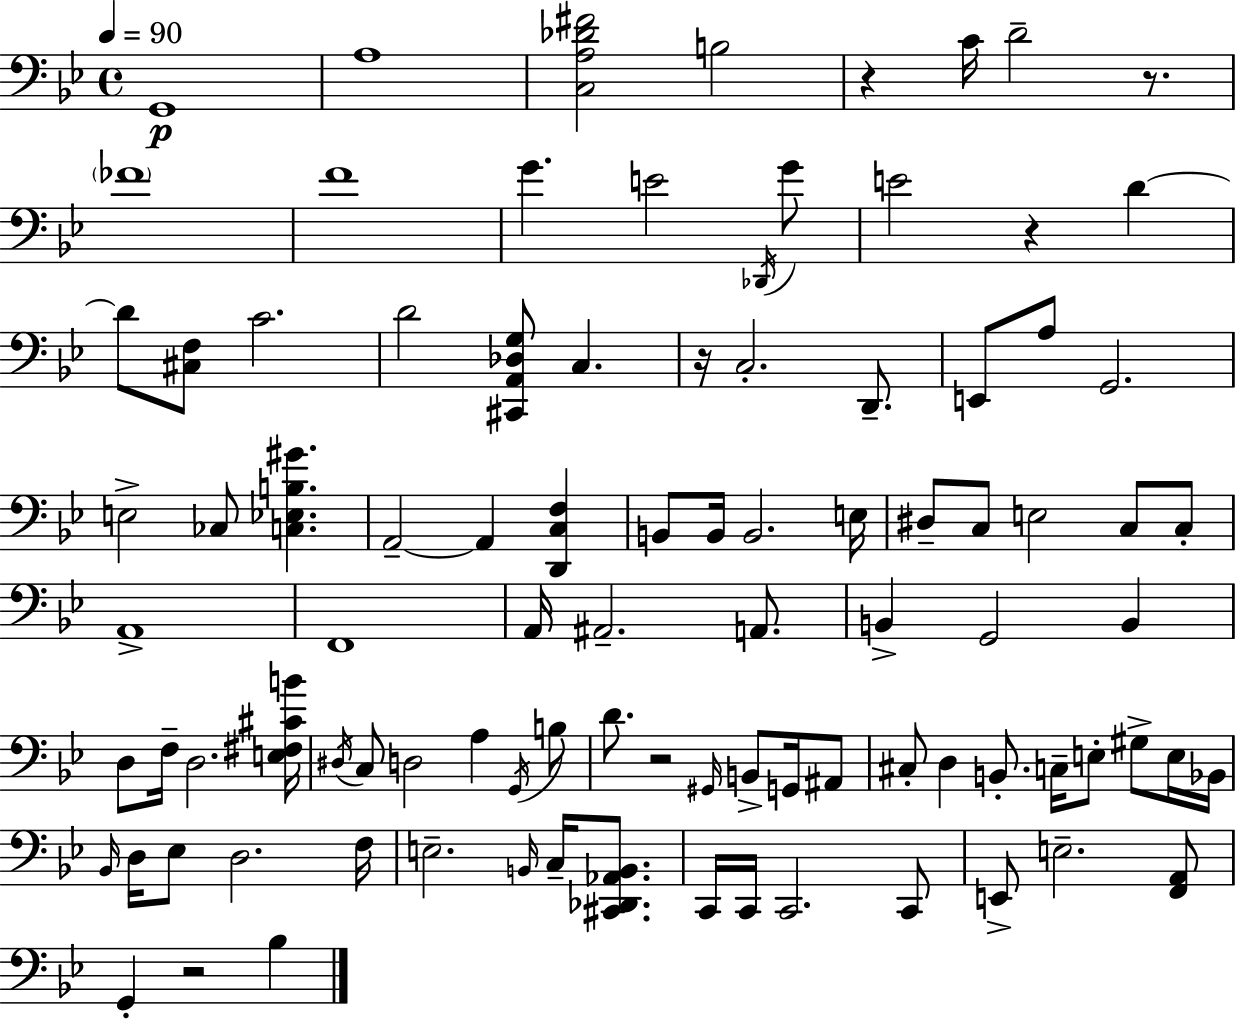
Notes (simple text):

G2/w A3/w [C3,A3,Db4,F#4]/h B3/h R/q C4/s D4/h R/e. Fb4/w F4/w G4/q. E4/h {Db2/s} G4/e E4/h R/q D4/q D4/e [C#3,F3]/e C4/h. D4/h [C#2,A2,Db3,G3]/e C3/q. R/s C3/h. D2/e. E2/e A3/e G2/h. E3/h Cb3/e [C3,Eb3,B3,G#4]/q. A2/h A2/q [D2,C3,F3]/q B2/e B2/s B2/h. E3/s D#3/e C3/e E3/h C3/e C3/e A2/w F2/w A2/s A#2/h. A2/e. B2/q G2/h B2/q D3/e F3/s D3/h. [E3,F#3,C#4,B4]/s {D#3/s} C3/e D3/h A3/q {G2/s} B3/e D4/e. R/h {G#2/s} B2/e G2/s A#2/e C#3/e D3/q B2/e. C3/s E3/e G#3/e E3/s Bb2/s {Bb2/s} D3/s Eb3/e D3/h. F3/s E3/h. {B2/s} C3/s [C#2,Db2,Ab2,B2]/e. C2/s C2/s C2/h. C2/e E2/e E3/h. [F2,A2]/e G2/q R/h Bb3/q